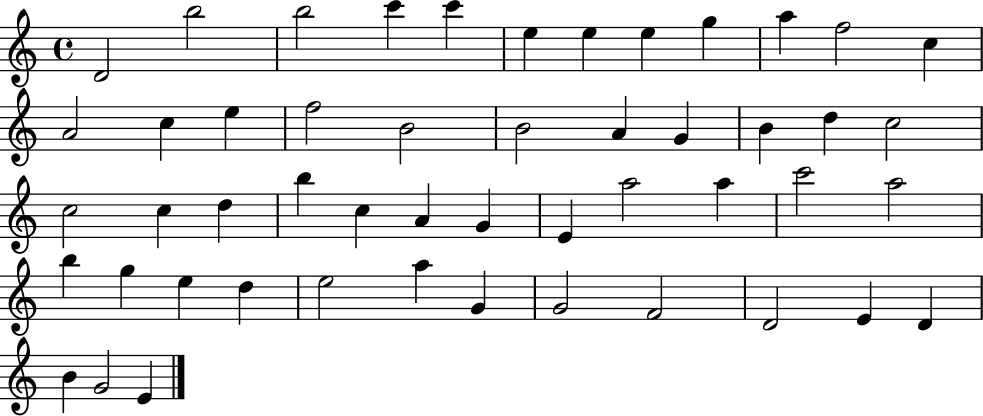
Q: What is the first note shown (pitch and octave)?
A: D4